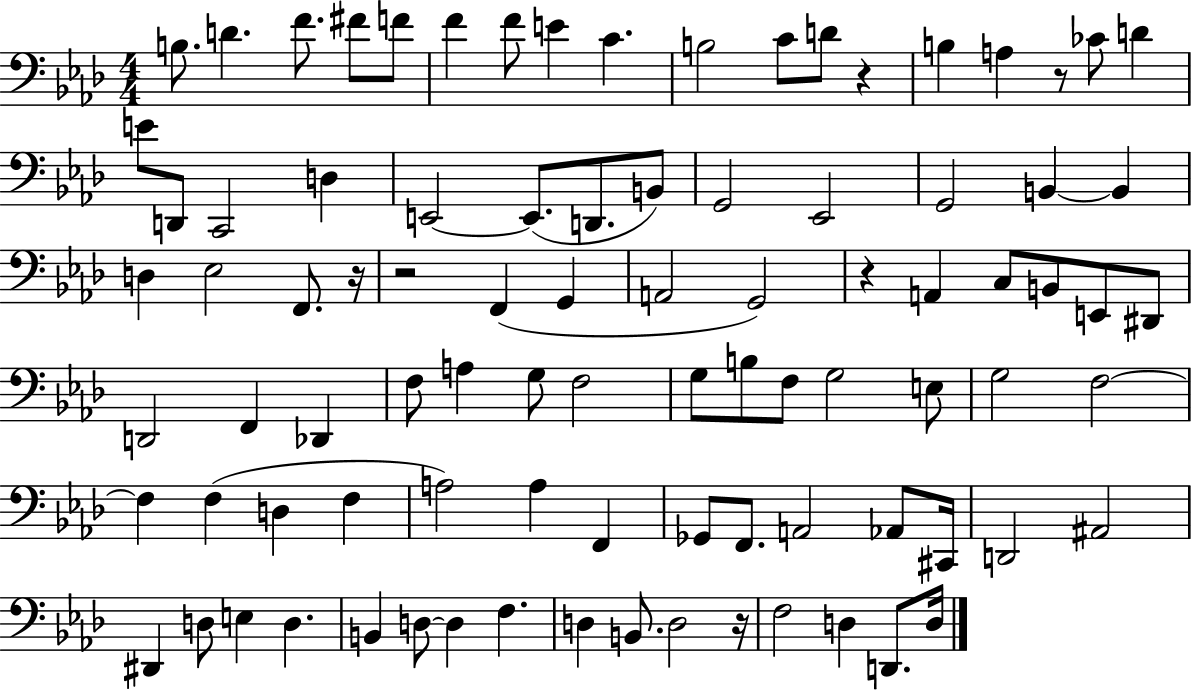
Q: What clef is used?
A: bass